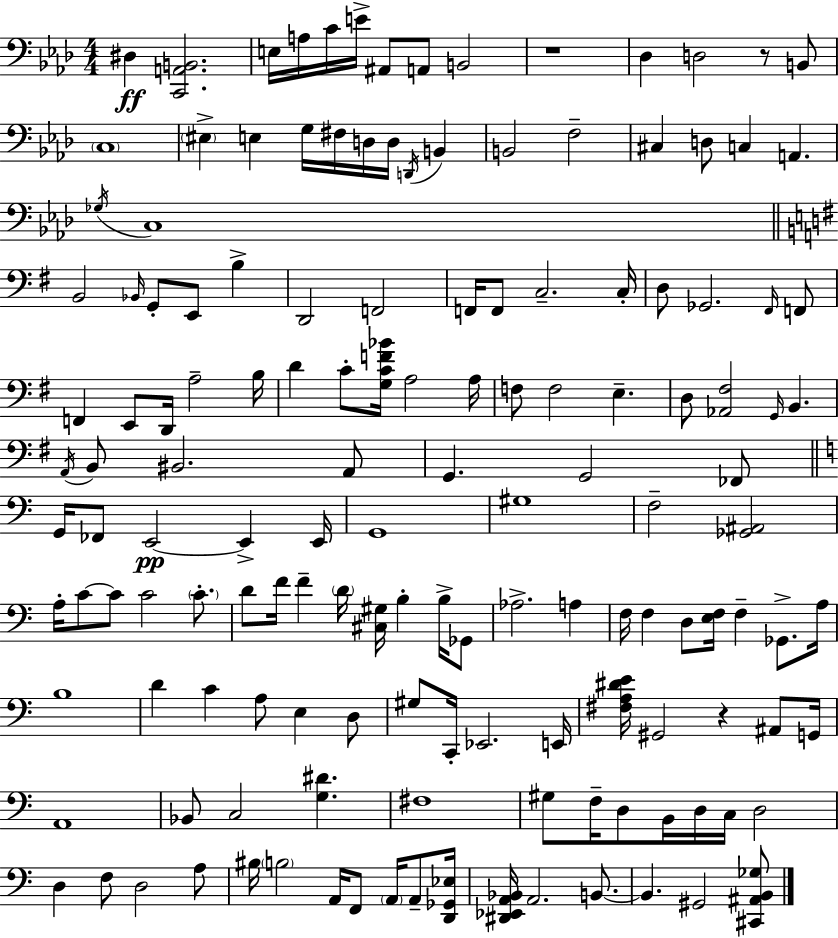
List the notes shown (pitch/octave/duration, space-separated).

D#3/q [C2,A2,B2]/h. E3/s A3/s C4/s E4/s A#2/e A2/e B2/h R/w Db3/q D3/h R/e B2/e C3/w E#3/q E3/q G3/s F#3/s D3/s D3/s {D2/s} B2/q B2/h F3/h C#3/q D3/e C3/q A2/q. {Gb3/s} C3/w B2/h {Bb2/s} G2/e E2/e B3/q D2/h F2/h F2/s F2/e C3/h. C3/s D3/e Gb2/h. {F#2/s} F2/e F2/q E2/e D2/s A3/h B3/s D4/q C4/e [G3,C4,F4,Bb4]/s A3/h A3/s F3/e F3/h E3/q. D3/e [Ab2,F#3]/h {G2/s} B2/q. {A2/s} B2/e B#2/h. A2/e G2/q. G2/h Fb2/e G2/s Fb2/e E2/h E2/q E2/s G2/w G#3/w F3/h [Gb2,A#2]/h A3/s C4/e C4/e C4/h C4/e. D4/e F4/s F4/q D4/s [C#3,G#3]/s B3/q B3/s Gb2/e Ab3/h. A3/q F3/s F3/q D3/e [E3,F3]/s F3/q Gb2/e. A3/s B3/w D4/q C4/q A3/e E3/q D3/e G#3/e C2/s Eb2/h. E2/s [F#3,A3,D#4,E4]/s G#2/h R/q A#2/e G2/s A2/w Bb2/e C3/h [G3,D#4]/q. F#3/w G#3/e F3/s D3/e B2/s D3/s C3/s D3/h D3/q F3/e D3/h A3/e B#3/s B3/h A2/s F2/e A2/s A2/e [D2,Gb2,Eb3]/s [D#2,Eb2,A2,Bb2]/s A2/h. B2/e. B2/q. G#2/h [C#2,A#2,B2,Gb3]/e